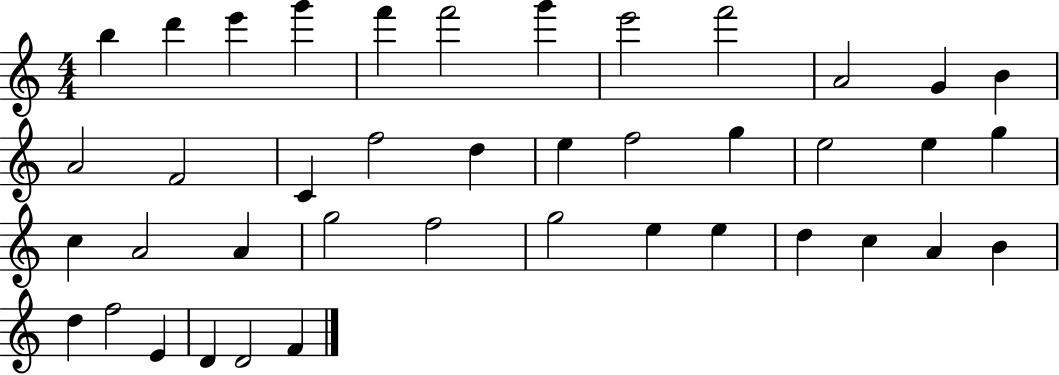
X:1
T:
M:4/4
L:1/8
K:C
b2 d'2 e'2 g'2 | f'2 f'4 g'2 | e'4 f'4 | A4 G2 B2 |
A4 F4 | C2 f4 d2 | e2 f4 g2 | e4 e2 g2 |
c2 A4 A2 | g4 f4 | g4 e2 e2 | d2 c2 A2 B2 |
d2 f4 E2 | D2 D4 F2 |]